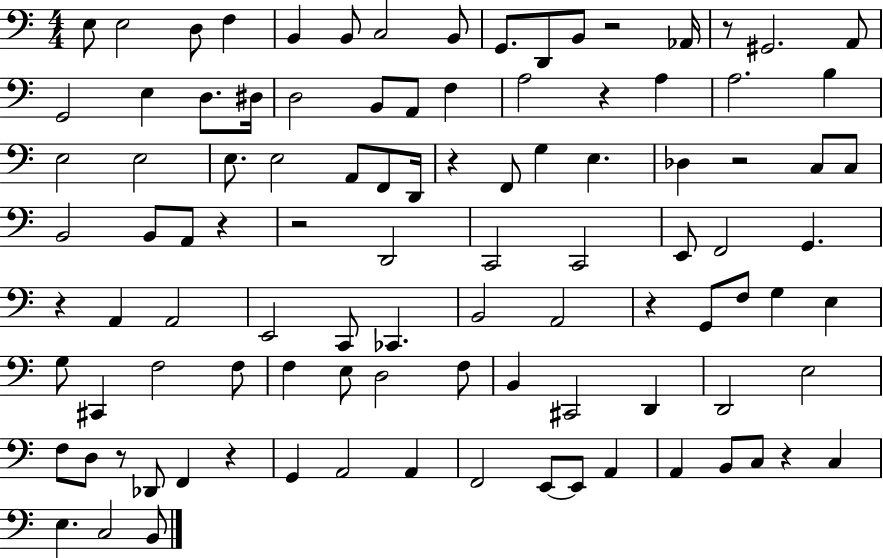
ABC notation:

X:1
T:
M:4/4
L:1/8
K:C clef=bass
E, E,4 D, F,2 | B,,2 B,, C,4 B,, | G,,3/2 D,, B,, z4 _A,,/2 | z ^G,,6 A,, |
G,,4 E,2 D,3/2 ^D,/2 | D,4 B,, A,, F,2 | A,4 z2 A,2 | A,6 B,2 |
E,4 E,4 | E,3/2 E,4 A,, F,, D,,/2 | z2 F,, G,2 E,3 | _D,2 z4 C, C, |
B,,4 B,, A,, z2 | z4 D,,4 | C,,4 C,,4 | E,, F,,4 G,,3 |
z2 A,,2 A,,4 | E,,4 C,, _C,,3 | B,,4 A,,4 | z2 G,, F, G,2 E,2 |
G, ^C,,2 F,4 F, | F,2 E, D,4 F, | B,,2 ^C,,4 D,,2 | D,,4 E,4 |
F, D, z _D,, F,,2 z2 | G,,2 A,,4 A,,2 | F,,4 E,,- E,, A,,2 | A,,2 B,, C, z2 C,2 |
E,3 C,4 B,, |]